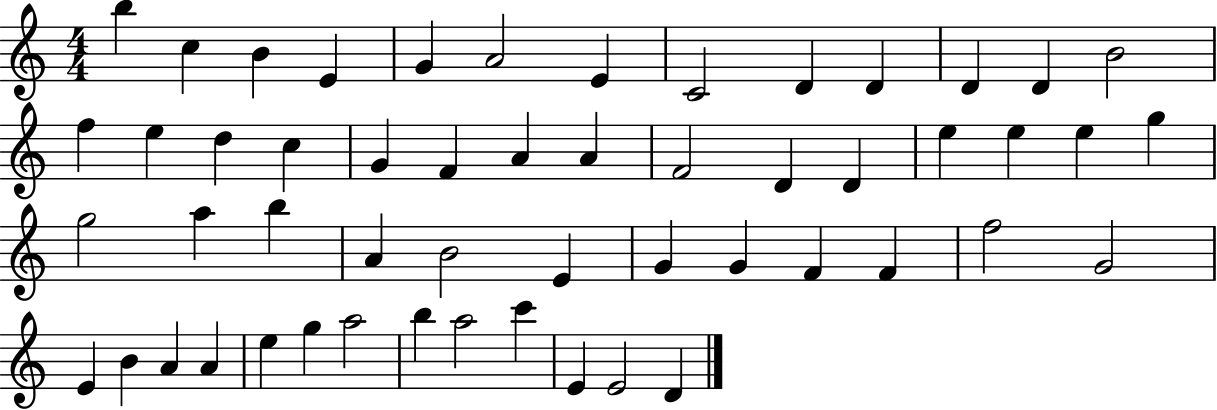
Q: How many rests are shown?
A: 0